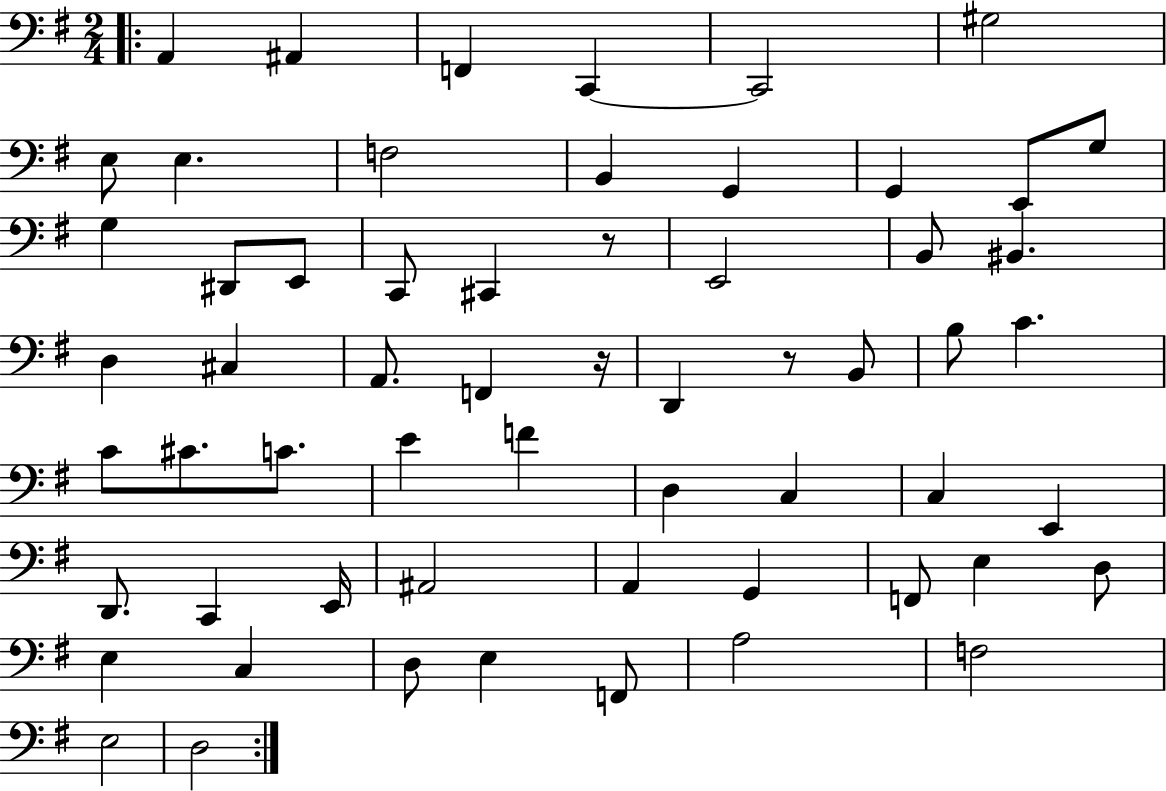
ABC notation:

X:1
T:
M:2/4
L:1/8
K:G clef=bass
|: A,,2 ^A,,2 | =F,,2 C,,2- | C,,4 | ^G,4 |
E, E,3 | =F,4 | B,,2 G,,2 | G,,2 E,, G, |
G,2 ^D,, E,, | C,, ^C,,2 z | E,,4 | B,, ^B,,3 |
D,2 ^C,2 | A,,3/2 =F,,2 z/2 | D,,2 z B,, | B, C3 |
C ^C3/2 =C3/2 | E2 =F2 | D,2 C,2 | C,2 E,,2 |
D,,3/2 C,,2 E,,/2 | ^A,,4 | A,,2 G,,2 | =F,, E,2 D, |
E,2 C,2 | D, E,2 =F,, | A,4 | =F,4 |
E,4 | D,4 :|